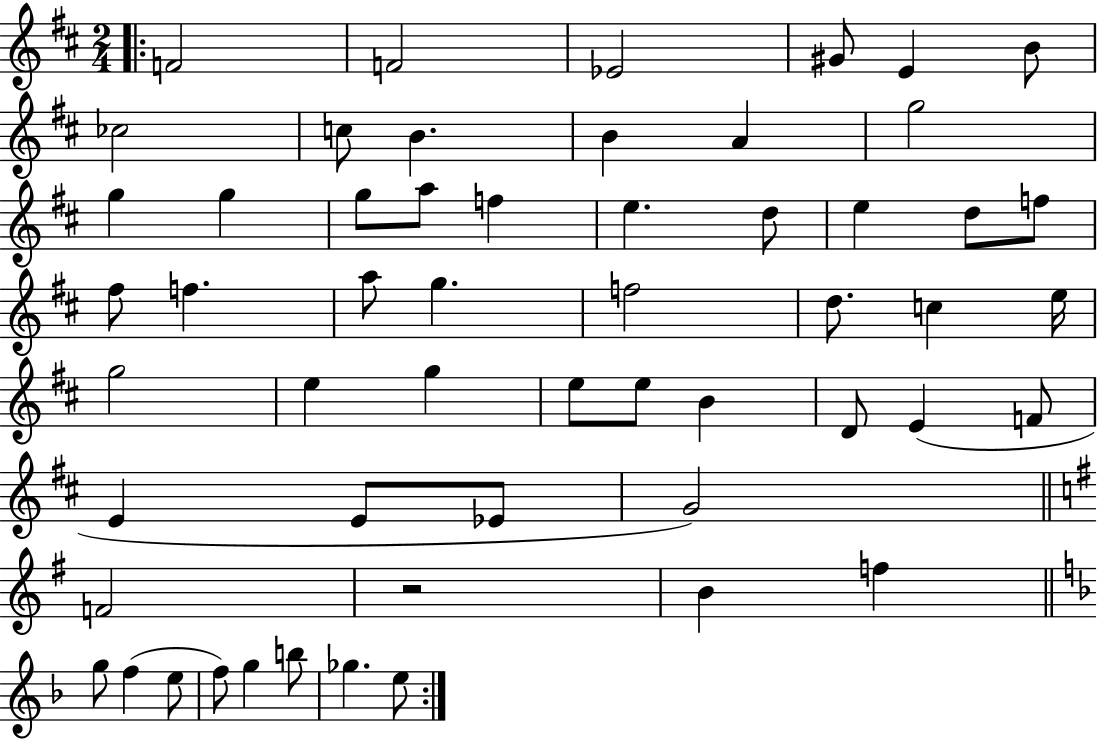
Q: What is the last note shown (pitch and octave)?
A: E5